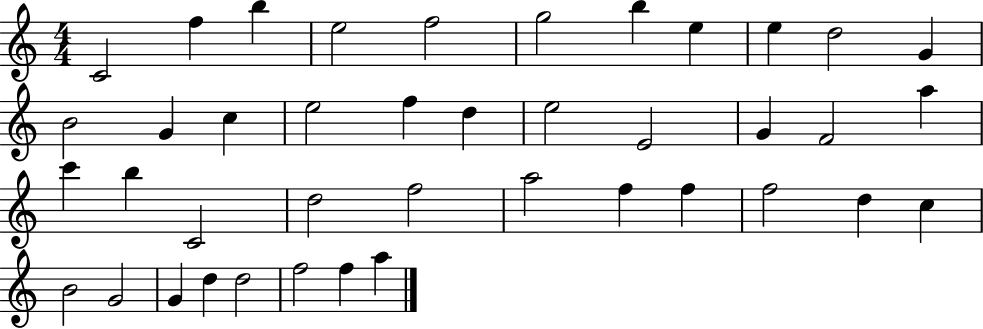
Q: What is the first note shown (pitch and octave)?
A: C4